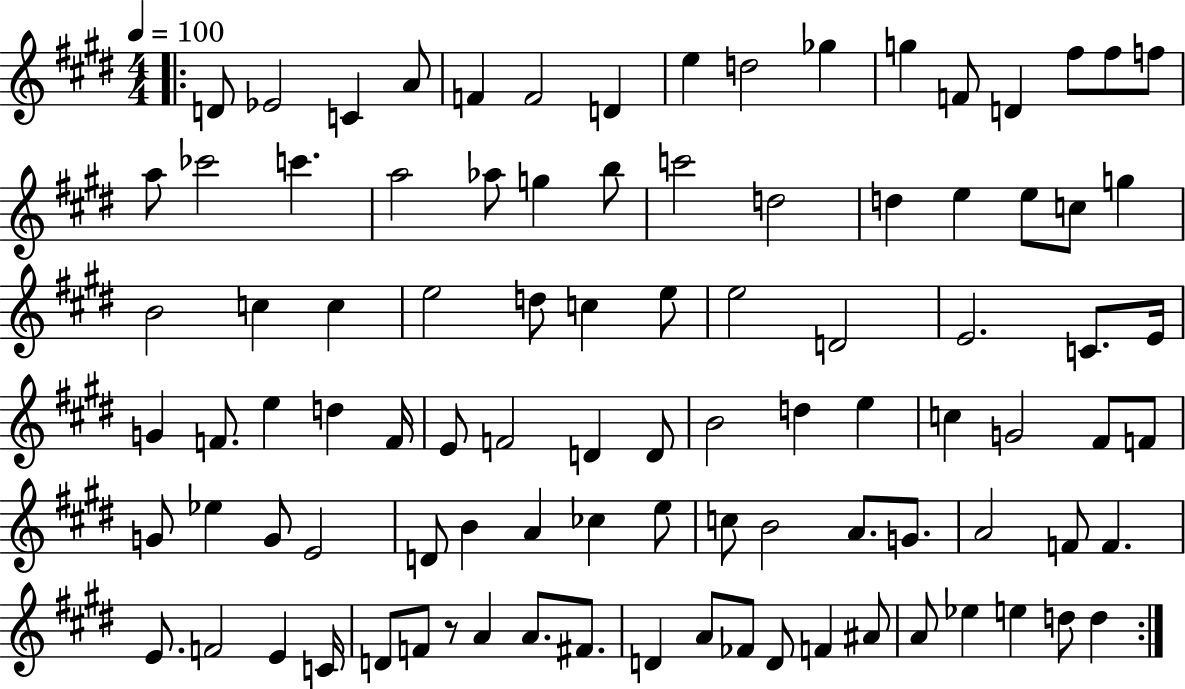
D4/e Eb4/h C4/q A4/e F4/q F4/h D4/q E5/q D5/h Gb5/q G5/q F4/e D4/q F#5/e F#5/e F5/e A5/e Cb6/h C6/q. A5/h Ab5/e G5/q B5/e C6/h D5/h D5/q E5/q E5/e C5/e G5/q B4/h C5/q C5/q E5/h D5/e C5/q E5/e E5/h D4/h E4/h. C4/e. E4/s G4/q F4/e. E5/q D5/q F4/s E4/e F4/h D4/q D4/e B4/h D5/q E5/q C5/q G4/h F#4/e F4/e G4/e Eb5/q G4/e E4/h D4/e B4/q A4/q Cb5/q E5/e C5/e B4/h A4/e. G4/e. A4/h F4/e F4/q. E4/e. F4/h E4/q C4/s D4/e F4/e R/e A4/q A4/e. F#4/e. D4/q A4/e Fb4/e D4/e F4/q A#4/e A4/e Eb5/q E5/q D5/e D5/q